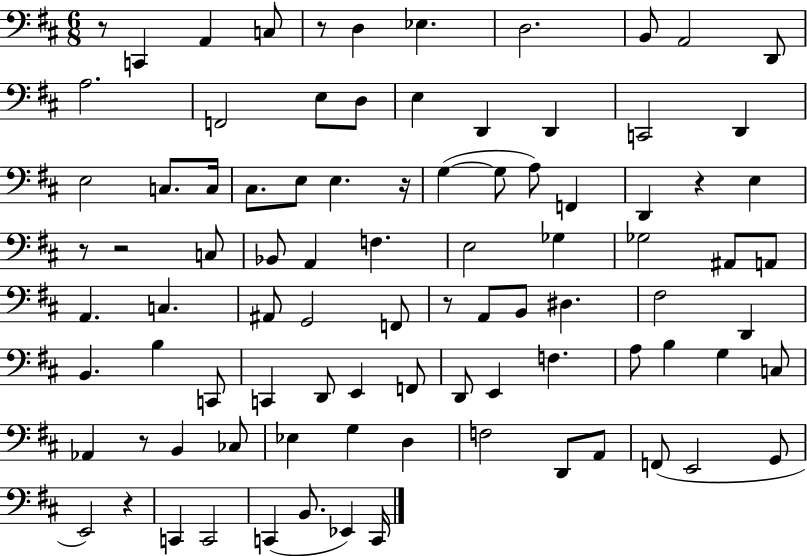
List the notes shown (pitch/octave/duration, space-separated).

R/e C2/q A2/q C3/e R/e D3/q Eb3/q. D3/h. B2/e A2/h D2/e A3/h. F2/h E3/e D3/e E3/q D2/q D2/q C2/h D2/q E3/h C3/e. C3/s C#3/e. E3/e E3/q. R/s G3/q G3/e A3/e F2/q D2/q R/q E3/q R/e R/h C3/e Bb2/e A2/q F3/q. E3/h Gb3/q Gb3/h A#2/e A2/e A2/q. C3/q. A#2/e G2/h F2/e R/e A2/e B2/e D#3/q. F#3/h D2/q B2/q. B3/q C2/e C2/q D2/e E2/q F2/e D2/e E2/q F3/q. A3/e B3/q G3/q C3/e Ab2/q R/e B2/q Cb3/e Eb3/q G3/q D3/q F3/h D2/e A2/e F2/e E2/h G2/e E2/h R/q C2/q C2/h C2/q B2/e. Eb2/q C2/s